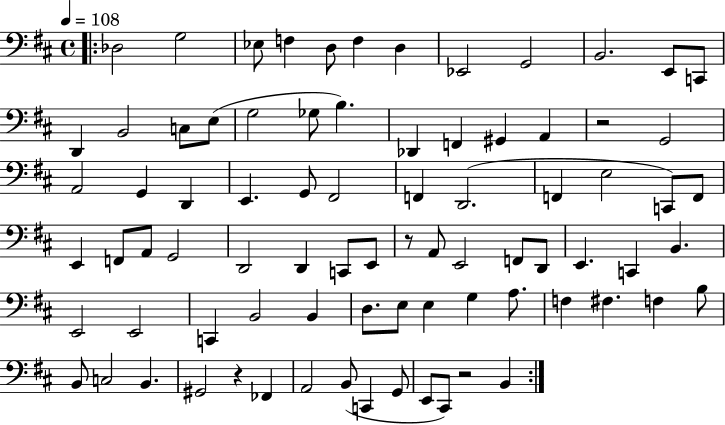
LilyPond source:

{
  \clef bass
  \time 4/4
  \defaultTimeSignature
  \key d \major
  \tempo 4 = 108
  \repeat volta 2 { \bar ".|:" des2 g2 | ees8 f4 d8 f4 d4 | ees,2 g,2 | b,2. e,8 c,8 | \break d,4 b,2 c8 e8( | g2 ges8 b4.) | des,4 f,4 gis,4 a,4 | r2 g,2 | \break a,2 g,4 d,4 | e,4. g,8 fis,2 | f,4 d,2.( | f,4 e2 c,8) f,8 | \break e,4 f,8 a,8 g,2 | d,2 d,4 c,8 e,8 | r8 a,8 e,2 f,8 d,8 | e,4. c,4 b,4. | \break e,2 e,2 | c,4 b,2 b,4 | d8. e8 e4 g4 a8. | f4 fis4. f4 b8 | \break b,8 c2 b,4. | gis,2 r4 fes,4 | a,2 b,8( c,4 g,8 | e,8 cis,8) r2 b,4 | \break }
}